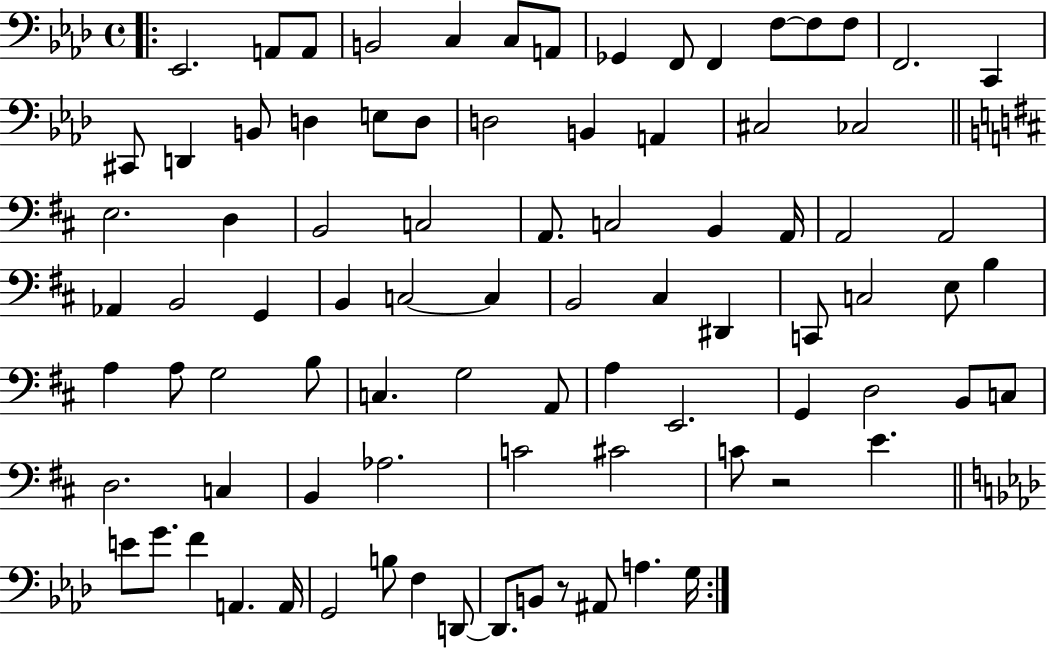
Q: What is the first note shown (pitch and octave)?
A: Eb2